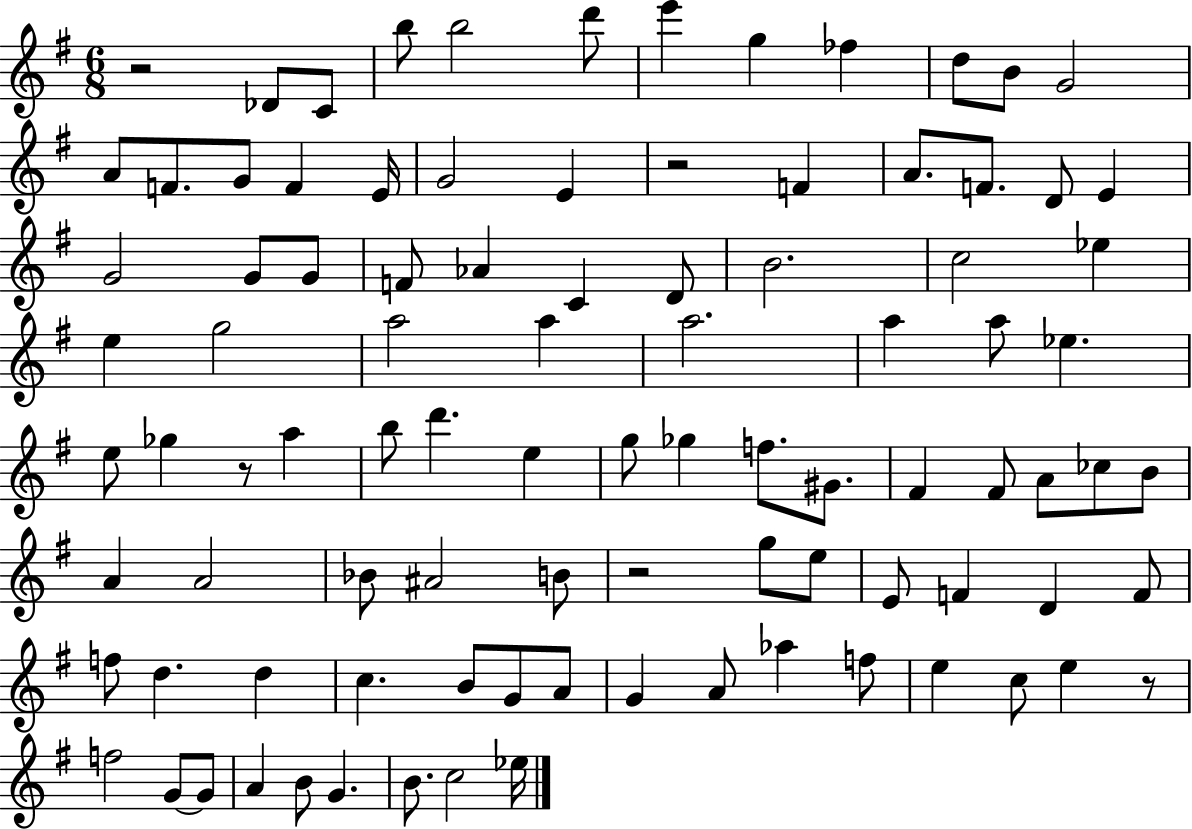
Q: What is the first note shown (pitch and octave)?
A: Db4